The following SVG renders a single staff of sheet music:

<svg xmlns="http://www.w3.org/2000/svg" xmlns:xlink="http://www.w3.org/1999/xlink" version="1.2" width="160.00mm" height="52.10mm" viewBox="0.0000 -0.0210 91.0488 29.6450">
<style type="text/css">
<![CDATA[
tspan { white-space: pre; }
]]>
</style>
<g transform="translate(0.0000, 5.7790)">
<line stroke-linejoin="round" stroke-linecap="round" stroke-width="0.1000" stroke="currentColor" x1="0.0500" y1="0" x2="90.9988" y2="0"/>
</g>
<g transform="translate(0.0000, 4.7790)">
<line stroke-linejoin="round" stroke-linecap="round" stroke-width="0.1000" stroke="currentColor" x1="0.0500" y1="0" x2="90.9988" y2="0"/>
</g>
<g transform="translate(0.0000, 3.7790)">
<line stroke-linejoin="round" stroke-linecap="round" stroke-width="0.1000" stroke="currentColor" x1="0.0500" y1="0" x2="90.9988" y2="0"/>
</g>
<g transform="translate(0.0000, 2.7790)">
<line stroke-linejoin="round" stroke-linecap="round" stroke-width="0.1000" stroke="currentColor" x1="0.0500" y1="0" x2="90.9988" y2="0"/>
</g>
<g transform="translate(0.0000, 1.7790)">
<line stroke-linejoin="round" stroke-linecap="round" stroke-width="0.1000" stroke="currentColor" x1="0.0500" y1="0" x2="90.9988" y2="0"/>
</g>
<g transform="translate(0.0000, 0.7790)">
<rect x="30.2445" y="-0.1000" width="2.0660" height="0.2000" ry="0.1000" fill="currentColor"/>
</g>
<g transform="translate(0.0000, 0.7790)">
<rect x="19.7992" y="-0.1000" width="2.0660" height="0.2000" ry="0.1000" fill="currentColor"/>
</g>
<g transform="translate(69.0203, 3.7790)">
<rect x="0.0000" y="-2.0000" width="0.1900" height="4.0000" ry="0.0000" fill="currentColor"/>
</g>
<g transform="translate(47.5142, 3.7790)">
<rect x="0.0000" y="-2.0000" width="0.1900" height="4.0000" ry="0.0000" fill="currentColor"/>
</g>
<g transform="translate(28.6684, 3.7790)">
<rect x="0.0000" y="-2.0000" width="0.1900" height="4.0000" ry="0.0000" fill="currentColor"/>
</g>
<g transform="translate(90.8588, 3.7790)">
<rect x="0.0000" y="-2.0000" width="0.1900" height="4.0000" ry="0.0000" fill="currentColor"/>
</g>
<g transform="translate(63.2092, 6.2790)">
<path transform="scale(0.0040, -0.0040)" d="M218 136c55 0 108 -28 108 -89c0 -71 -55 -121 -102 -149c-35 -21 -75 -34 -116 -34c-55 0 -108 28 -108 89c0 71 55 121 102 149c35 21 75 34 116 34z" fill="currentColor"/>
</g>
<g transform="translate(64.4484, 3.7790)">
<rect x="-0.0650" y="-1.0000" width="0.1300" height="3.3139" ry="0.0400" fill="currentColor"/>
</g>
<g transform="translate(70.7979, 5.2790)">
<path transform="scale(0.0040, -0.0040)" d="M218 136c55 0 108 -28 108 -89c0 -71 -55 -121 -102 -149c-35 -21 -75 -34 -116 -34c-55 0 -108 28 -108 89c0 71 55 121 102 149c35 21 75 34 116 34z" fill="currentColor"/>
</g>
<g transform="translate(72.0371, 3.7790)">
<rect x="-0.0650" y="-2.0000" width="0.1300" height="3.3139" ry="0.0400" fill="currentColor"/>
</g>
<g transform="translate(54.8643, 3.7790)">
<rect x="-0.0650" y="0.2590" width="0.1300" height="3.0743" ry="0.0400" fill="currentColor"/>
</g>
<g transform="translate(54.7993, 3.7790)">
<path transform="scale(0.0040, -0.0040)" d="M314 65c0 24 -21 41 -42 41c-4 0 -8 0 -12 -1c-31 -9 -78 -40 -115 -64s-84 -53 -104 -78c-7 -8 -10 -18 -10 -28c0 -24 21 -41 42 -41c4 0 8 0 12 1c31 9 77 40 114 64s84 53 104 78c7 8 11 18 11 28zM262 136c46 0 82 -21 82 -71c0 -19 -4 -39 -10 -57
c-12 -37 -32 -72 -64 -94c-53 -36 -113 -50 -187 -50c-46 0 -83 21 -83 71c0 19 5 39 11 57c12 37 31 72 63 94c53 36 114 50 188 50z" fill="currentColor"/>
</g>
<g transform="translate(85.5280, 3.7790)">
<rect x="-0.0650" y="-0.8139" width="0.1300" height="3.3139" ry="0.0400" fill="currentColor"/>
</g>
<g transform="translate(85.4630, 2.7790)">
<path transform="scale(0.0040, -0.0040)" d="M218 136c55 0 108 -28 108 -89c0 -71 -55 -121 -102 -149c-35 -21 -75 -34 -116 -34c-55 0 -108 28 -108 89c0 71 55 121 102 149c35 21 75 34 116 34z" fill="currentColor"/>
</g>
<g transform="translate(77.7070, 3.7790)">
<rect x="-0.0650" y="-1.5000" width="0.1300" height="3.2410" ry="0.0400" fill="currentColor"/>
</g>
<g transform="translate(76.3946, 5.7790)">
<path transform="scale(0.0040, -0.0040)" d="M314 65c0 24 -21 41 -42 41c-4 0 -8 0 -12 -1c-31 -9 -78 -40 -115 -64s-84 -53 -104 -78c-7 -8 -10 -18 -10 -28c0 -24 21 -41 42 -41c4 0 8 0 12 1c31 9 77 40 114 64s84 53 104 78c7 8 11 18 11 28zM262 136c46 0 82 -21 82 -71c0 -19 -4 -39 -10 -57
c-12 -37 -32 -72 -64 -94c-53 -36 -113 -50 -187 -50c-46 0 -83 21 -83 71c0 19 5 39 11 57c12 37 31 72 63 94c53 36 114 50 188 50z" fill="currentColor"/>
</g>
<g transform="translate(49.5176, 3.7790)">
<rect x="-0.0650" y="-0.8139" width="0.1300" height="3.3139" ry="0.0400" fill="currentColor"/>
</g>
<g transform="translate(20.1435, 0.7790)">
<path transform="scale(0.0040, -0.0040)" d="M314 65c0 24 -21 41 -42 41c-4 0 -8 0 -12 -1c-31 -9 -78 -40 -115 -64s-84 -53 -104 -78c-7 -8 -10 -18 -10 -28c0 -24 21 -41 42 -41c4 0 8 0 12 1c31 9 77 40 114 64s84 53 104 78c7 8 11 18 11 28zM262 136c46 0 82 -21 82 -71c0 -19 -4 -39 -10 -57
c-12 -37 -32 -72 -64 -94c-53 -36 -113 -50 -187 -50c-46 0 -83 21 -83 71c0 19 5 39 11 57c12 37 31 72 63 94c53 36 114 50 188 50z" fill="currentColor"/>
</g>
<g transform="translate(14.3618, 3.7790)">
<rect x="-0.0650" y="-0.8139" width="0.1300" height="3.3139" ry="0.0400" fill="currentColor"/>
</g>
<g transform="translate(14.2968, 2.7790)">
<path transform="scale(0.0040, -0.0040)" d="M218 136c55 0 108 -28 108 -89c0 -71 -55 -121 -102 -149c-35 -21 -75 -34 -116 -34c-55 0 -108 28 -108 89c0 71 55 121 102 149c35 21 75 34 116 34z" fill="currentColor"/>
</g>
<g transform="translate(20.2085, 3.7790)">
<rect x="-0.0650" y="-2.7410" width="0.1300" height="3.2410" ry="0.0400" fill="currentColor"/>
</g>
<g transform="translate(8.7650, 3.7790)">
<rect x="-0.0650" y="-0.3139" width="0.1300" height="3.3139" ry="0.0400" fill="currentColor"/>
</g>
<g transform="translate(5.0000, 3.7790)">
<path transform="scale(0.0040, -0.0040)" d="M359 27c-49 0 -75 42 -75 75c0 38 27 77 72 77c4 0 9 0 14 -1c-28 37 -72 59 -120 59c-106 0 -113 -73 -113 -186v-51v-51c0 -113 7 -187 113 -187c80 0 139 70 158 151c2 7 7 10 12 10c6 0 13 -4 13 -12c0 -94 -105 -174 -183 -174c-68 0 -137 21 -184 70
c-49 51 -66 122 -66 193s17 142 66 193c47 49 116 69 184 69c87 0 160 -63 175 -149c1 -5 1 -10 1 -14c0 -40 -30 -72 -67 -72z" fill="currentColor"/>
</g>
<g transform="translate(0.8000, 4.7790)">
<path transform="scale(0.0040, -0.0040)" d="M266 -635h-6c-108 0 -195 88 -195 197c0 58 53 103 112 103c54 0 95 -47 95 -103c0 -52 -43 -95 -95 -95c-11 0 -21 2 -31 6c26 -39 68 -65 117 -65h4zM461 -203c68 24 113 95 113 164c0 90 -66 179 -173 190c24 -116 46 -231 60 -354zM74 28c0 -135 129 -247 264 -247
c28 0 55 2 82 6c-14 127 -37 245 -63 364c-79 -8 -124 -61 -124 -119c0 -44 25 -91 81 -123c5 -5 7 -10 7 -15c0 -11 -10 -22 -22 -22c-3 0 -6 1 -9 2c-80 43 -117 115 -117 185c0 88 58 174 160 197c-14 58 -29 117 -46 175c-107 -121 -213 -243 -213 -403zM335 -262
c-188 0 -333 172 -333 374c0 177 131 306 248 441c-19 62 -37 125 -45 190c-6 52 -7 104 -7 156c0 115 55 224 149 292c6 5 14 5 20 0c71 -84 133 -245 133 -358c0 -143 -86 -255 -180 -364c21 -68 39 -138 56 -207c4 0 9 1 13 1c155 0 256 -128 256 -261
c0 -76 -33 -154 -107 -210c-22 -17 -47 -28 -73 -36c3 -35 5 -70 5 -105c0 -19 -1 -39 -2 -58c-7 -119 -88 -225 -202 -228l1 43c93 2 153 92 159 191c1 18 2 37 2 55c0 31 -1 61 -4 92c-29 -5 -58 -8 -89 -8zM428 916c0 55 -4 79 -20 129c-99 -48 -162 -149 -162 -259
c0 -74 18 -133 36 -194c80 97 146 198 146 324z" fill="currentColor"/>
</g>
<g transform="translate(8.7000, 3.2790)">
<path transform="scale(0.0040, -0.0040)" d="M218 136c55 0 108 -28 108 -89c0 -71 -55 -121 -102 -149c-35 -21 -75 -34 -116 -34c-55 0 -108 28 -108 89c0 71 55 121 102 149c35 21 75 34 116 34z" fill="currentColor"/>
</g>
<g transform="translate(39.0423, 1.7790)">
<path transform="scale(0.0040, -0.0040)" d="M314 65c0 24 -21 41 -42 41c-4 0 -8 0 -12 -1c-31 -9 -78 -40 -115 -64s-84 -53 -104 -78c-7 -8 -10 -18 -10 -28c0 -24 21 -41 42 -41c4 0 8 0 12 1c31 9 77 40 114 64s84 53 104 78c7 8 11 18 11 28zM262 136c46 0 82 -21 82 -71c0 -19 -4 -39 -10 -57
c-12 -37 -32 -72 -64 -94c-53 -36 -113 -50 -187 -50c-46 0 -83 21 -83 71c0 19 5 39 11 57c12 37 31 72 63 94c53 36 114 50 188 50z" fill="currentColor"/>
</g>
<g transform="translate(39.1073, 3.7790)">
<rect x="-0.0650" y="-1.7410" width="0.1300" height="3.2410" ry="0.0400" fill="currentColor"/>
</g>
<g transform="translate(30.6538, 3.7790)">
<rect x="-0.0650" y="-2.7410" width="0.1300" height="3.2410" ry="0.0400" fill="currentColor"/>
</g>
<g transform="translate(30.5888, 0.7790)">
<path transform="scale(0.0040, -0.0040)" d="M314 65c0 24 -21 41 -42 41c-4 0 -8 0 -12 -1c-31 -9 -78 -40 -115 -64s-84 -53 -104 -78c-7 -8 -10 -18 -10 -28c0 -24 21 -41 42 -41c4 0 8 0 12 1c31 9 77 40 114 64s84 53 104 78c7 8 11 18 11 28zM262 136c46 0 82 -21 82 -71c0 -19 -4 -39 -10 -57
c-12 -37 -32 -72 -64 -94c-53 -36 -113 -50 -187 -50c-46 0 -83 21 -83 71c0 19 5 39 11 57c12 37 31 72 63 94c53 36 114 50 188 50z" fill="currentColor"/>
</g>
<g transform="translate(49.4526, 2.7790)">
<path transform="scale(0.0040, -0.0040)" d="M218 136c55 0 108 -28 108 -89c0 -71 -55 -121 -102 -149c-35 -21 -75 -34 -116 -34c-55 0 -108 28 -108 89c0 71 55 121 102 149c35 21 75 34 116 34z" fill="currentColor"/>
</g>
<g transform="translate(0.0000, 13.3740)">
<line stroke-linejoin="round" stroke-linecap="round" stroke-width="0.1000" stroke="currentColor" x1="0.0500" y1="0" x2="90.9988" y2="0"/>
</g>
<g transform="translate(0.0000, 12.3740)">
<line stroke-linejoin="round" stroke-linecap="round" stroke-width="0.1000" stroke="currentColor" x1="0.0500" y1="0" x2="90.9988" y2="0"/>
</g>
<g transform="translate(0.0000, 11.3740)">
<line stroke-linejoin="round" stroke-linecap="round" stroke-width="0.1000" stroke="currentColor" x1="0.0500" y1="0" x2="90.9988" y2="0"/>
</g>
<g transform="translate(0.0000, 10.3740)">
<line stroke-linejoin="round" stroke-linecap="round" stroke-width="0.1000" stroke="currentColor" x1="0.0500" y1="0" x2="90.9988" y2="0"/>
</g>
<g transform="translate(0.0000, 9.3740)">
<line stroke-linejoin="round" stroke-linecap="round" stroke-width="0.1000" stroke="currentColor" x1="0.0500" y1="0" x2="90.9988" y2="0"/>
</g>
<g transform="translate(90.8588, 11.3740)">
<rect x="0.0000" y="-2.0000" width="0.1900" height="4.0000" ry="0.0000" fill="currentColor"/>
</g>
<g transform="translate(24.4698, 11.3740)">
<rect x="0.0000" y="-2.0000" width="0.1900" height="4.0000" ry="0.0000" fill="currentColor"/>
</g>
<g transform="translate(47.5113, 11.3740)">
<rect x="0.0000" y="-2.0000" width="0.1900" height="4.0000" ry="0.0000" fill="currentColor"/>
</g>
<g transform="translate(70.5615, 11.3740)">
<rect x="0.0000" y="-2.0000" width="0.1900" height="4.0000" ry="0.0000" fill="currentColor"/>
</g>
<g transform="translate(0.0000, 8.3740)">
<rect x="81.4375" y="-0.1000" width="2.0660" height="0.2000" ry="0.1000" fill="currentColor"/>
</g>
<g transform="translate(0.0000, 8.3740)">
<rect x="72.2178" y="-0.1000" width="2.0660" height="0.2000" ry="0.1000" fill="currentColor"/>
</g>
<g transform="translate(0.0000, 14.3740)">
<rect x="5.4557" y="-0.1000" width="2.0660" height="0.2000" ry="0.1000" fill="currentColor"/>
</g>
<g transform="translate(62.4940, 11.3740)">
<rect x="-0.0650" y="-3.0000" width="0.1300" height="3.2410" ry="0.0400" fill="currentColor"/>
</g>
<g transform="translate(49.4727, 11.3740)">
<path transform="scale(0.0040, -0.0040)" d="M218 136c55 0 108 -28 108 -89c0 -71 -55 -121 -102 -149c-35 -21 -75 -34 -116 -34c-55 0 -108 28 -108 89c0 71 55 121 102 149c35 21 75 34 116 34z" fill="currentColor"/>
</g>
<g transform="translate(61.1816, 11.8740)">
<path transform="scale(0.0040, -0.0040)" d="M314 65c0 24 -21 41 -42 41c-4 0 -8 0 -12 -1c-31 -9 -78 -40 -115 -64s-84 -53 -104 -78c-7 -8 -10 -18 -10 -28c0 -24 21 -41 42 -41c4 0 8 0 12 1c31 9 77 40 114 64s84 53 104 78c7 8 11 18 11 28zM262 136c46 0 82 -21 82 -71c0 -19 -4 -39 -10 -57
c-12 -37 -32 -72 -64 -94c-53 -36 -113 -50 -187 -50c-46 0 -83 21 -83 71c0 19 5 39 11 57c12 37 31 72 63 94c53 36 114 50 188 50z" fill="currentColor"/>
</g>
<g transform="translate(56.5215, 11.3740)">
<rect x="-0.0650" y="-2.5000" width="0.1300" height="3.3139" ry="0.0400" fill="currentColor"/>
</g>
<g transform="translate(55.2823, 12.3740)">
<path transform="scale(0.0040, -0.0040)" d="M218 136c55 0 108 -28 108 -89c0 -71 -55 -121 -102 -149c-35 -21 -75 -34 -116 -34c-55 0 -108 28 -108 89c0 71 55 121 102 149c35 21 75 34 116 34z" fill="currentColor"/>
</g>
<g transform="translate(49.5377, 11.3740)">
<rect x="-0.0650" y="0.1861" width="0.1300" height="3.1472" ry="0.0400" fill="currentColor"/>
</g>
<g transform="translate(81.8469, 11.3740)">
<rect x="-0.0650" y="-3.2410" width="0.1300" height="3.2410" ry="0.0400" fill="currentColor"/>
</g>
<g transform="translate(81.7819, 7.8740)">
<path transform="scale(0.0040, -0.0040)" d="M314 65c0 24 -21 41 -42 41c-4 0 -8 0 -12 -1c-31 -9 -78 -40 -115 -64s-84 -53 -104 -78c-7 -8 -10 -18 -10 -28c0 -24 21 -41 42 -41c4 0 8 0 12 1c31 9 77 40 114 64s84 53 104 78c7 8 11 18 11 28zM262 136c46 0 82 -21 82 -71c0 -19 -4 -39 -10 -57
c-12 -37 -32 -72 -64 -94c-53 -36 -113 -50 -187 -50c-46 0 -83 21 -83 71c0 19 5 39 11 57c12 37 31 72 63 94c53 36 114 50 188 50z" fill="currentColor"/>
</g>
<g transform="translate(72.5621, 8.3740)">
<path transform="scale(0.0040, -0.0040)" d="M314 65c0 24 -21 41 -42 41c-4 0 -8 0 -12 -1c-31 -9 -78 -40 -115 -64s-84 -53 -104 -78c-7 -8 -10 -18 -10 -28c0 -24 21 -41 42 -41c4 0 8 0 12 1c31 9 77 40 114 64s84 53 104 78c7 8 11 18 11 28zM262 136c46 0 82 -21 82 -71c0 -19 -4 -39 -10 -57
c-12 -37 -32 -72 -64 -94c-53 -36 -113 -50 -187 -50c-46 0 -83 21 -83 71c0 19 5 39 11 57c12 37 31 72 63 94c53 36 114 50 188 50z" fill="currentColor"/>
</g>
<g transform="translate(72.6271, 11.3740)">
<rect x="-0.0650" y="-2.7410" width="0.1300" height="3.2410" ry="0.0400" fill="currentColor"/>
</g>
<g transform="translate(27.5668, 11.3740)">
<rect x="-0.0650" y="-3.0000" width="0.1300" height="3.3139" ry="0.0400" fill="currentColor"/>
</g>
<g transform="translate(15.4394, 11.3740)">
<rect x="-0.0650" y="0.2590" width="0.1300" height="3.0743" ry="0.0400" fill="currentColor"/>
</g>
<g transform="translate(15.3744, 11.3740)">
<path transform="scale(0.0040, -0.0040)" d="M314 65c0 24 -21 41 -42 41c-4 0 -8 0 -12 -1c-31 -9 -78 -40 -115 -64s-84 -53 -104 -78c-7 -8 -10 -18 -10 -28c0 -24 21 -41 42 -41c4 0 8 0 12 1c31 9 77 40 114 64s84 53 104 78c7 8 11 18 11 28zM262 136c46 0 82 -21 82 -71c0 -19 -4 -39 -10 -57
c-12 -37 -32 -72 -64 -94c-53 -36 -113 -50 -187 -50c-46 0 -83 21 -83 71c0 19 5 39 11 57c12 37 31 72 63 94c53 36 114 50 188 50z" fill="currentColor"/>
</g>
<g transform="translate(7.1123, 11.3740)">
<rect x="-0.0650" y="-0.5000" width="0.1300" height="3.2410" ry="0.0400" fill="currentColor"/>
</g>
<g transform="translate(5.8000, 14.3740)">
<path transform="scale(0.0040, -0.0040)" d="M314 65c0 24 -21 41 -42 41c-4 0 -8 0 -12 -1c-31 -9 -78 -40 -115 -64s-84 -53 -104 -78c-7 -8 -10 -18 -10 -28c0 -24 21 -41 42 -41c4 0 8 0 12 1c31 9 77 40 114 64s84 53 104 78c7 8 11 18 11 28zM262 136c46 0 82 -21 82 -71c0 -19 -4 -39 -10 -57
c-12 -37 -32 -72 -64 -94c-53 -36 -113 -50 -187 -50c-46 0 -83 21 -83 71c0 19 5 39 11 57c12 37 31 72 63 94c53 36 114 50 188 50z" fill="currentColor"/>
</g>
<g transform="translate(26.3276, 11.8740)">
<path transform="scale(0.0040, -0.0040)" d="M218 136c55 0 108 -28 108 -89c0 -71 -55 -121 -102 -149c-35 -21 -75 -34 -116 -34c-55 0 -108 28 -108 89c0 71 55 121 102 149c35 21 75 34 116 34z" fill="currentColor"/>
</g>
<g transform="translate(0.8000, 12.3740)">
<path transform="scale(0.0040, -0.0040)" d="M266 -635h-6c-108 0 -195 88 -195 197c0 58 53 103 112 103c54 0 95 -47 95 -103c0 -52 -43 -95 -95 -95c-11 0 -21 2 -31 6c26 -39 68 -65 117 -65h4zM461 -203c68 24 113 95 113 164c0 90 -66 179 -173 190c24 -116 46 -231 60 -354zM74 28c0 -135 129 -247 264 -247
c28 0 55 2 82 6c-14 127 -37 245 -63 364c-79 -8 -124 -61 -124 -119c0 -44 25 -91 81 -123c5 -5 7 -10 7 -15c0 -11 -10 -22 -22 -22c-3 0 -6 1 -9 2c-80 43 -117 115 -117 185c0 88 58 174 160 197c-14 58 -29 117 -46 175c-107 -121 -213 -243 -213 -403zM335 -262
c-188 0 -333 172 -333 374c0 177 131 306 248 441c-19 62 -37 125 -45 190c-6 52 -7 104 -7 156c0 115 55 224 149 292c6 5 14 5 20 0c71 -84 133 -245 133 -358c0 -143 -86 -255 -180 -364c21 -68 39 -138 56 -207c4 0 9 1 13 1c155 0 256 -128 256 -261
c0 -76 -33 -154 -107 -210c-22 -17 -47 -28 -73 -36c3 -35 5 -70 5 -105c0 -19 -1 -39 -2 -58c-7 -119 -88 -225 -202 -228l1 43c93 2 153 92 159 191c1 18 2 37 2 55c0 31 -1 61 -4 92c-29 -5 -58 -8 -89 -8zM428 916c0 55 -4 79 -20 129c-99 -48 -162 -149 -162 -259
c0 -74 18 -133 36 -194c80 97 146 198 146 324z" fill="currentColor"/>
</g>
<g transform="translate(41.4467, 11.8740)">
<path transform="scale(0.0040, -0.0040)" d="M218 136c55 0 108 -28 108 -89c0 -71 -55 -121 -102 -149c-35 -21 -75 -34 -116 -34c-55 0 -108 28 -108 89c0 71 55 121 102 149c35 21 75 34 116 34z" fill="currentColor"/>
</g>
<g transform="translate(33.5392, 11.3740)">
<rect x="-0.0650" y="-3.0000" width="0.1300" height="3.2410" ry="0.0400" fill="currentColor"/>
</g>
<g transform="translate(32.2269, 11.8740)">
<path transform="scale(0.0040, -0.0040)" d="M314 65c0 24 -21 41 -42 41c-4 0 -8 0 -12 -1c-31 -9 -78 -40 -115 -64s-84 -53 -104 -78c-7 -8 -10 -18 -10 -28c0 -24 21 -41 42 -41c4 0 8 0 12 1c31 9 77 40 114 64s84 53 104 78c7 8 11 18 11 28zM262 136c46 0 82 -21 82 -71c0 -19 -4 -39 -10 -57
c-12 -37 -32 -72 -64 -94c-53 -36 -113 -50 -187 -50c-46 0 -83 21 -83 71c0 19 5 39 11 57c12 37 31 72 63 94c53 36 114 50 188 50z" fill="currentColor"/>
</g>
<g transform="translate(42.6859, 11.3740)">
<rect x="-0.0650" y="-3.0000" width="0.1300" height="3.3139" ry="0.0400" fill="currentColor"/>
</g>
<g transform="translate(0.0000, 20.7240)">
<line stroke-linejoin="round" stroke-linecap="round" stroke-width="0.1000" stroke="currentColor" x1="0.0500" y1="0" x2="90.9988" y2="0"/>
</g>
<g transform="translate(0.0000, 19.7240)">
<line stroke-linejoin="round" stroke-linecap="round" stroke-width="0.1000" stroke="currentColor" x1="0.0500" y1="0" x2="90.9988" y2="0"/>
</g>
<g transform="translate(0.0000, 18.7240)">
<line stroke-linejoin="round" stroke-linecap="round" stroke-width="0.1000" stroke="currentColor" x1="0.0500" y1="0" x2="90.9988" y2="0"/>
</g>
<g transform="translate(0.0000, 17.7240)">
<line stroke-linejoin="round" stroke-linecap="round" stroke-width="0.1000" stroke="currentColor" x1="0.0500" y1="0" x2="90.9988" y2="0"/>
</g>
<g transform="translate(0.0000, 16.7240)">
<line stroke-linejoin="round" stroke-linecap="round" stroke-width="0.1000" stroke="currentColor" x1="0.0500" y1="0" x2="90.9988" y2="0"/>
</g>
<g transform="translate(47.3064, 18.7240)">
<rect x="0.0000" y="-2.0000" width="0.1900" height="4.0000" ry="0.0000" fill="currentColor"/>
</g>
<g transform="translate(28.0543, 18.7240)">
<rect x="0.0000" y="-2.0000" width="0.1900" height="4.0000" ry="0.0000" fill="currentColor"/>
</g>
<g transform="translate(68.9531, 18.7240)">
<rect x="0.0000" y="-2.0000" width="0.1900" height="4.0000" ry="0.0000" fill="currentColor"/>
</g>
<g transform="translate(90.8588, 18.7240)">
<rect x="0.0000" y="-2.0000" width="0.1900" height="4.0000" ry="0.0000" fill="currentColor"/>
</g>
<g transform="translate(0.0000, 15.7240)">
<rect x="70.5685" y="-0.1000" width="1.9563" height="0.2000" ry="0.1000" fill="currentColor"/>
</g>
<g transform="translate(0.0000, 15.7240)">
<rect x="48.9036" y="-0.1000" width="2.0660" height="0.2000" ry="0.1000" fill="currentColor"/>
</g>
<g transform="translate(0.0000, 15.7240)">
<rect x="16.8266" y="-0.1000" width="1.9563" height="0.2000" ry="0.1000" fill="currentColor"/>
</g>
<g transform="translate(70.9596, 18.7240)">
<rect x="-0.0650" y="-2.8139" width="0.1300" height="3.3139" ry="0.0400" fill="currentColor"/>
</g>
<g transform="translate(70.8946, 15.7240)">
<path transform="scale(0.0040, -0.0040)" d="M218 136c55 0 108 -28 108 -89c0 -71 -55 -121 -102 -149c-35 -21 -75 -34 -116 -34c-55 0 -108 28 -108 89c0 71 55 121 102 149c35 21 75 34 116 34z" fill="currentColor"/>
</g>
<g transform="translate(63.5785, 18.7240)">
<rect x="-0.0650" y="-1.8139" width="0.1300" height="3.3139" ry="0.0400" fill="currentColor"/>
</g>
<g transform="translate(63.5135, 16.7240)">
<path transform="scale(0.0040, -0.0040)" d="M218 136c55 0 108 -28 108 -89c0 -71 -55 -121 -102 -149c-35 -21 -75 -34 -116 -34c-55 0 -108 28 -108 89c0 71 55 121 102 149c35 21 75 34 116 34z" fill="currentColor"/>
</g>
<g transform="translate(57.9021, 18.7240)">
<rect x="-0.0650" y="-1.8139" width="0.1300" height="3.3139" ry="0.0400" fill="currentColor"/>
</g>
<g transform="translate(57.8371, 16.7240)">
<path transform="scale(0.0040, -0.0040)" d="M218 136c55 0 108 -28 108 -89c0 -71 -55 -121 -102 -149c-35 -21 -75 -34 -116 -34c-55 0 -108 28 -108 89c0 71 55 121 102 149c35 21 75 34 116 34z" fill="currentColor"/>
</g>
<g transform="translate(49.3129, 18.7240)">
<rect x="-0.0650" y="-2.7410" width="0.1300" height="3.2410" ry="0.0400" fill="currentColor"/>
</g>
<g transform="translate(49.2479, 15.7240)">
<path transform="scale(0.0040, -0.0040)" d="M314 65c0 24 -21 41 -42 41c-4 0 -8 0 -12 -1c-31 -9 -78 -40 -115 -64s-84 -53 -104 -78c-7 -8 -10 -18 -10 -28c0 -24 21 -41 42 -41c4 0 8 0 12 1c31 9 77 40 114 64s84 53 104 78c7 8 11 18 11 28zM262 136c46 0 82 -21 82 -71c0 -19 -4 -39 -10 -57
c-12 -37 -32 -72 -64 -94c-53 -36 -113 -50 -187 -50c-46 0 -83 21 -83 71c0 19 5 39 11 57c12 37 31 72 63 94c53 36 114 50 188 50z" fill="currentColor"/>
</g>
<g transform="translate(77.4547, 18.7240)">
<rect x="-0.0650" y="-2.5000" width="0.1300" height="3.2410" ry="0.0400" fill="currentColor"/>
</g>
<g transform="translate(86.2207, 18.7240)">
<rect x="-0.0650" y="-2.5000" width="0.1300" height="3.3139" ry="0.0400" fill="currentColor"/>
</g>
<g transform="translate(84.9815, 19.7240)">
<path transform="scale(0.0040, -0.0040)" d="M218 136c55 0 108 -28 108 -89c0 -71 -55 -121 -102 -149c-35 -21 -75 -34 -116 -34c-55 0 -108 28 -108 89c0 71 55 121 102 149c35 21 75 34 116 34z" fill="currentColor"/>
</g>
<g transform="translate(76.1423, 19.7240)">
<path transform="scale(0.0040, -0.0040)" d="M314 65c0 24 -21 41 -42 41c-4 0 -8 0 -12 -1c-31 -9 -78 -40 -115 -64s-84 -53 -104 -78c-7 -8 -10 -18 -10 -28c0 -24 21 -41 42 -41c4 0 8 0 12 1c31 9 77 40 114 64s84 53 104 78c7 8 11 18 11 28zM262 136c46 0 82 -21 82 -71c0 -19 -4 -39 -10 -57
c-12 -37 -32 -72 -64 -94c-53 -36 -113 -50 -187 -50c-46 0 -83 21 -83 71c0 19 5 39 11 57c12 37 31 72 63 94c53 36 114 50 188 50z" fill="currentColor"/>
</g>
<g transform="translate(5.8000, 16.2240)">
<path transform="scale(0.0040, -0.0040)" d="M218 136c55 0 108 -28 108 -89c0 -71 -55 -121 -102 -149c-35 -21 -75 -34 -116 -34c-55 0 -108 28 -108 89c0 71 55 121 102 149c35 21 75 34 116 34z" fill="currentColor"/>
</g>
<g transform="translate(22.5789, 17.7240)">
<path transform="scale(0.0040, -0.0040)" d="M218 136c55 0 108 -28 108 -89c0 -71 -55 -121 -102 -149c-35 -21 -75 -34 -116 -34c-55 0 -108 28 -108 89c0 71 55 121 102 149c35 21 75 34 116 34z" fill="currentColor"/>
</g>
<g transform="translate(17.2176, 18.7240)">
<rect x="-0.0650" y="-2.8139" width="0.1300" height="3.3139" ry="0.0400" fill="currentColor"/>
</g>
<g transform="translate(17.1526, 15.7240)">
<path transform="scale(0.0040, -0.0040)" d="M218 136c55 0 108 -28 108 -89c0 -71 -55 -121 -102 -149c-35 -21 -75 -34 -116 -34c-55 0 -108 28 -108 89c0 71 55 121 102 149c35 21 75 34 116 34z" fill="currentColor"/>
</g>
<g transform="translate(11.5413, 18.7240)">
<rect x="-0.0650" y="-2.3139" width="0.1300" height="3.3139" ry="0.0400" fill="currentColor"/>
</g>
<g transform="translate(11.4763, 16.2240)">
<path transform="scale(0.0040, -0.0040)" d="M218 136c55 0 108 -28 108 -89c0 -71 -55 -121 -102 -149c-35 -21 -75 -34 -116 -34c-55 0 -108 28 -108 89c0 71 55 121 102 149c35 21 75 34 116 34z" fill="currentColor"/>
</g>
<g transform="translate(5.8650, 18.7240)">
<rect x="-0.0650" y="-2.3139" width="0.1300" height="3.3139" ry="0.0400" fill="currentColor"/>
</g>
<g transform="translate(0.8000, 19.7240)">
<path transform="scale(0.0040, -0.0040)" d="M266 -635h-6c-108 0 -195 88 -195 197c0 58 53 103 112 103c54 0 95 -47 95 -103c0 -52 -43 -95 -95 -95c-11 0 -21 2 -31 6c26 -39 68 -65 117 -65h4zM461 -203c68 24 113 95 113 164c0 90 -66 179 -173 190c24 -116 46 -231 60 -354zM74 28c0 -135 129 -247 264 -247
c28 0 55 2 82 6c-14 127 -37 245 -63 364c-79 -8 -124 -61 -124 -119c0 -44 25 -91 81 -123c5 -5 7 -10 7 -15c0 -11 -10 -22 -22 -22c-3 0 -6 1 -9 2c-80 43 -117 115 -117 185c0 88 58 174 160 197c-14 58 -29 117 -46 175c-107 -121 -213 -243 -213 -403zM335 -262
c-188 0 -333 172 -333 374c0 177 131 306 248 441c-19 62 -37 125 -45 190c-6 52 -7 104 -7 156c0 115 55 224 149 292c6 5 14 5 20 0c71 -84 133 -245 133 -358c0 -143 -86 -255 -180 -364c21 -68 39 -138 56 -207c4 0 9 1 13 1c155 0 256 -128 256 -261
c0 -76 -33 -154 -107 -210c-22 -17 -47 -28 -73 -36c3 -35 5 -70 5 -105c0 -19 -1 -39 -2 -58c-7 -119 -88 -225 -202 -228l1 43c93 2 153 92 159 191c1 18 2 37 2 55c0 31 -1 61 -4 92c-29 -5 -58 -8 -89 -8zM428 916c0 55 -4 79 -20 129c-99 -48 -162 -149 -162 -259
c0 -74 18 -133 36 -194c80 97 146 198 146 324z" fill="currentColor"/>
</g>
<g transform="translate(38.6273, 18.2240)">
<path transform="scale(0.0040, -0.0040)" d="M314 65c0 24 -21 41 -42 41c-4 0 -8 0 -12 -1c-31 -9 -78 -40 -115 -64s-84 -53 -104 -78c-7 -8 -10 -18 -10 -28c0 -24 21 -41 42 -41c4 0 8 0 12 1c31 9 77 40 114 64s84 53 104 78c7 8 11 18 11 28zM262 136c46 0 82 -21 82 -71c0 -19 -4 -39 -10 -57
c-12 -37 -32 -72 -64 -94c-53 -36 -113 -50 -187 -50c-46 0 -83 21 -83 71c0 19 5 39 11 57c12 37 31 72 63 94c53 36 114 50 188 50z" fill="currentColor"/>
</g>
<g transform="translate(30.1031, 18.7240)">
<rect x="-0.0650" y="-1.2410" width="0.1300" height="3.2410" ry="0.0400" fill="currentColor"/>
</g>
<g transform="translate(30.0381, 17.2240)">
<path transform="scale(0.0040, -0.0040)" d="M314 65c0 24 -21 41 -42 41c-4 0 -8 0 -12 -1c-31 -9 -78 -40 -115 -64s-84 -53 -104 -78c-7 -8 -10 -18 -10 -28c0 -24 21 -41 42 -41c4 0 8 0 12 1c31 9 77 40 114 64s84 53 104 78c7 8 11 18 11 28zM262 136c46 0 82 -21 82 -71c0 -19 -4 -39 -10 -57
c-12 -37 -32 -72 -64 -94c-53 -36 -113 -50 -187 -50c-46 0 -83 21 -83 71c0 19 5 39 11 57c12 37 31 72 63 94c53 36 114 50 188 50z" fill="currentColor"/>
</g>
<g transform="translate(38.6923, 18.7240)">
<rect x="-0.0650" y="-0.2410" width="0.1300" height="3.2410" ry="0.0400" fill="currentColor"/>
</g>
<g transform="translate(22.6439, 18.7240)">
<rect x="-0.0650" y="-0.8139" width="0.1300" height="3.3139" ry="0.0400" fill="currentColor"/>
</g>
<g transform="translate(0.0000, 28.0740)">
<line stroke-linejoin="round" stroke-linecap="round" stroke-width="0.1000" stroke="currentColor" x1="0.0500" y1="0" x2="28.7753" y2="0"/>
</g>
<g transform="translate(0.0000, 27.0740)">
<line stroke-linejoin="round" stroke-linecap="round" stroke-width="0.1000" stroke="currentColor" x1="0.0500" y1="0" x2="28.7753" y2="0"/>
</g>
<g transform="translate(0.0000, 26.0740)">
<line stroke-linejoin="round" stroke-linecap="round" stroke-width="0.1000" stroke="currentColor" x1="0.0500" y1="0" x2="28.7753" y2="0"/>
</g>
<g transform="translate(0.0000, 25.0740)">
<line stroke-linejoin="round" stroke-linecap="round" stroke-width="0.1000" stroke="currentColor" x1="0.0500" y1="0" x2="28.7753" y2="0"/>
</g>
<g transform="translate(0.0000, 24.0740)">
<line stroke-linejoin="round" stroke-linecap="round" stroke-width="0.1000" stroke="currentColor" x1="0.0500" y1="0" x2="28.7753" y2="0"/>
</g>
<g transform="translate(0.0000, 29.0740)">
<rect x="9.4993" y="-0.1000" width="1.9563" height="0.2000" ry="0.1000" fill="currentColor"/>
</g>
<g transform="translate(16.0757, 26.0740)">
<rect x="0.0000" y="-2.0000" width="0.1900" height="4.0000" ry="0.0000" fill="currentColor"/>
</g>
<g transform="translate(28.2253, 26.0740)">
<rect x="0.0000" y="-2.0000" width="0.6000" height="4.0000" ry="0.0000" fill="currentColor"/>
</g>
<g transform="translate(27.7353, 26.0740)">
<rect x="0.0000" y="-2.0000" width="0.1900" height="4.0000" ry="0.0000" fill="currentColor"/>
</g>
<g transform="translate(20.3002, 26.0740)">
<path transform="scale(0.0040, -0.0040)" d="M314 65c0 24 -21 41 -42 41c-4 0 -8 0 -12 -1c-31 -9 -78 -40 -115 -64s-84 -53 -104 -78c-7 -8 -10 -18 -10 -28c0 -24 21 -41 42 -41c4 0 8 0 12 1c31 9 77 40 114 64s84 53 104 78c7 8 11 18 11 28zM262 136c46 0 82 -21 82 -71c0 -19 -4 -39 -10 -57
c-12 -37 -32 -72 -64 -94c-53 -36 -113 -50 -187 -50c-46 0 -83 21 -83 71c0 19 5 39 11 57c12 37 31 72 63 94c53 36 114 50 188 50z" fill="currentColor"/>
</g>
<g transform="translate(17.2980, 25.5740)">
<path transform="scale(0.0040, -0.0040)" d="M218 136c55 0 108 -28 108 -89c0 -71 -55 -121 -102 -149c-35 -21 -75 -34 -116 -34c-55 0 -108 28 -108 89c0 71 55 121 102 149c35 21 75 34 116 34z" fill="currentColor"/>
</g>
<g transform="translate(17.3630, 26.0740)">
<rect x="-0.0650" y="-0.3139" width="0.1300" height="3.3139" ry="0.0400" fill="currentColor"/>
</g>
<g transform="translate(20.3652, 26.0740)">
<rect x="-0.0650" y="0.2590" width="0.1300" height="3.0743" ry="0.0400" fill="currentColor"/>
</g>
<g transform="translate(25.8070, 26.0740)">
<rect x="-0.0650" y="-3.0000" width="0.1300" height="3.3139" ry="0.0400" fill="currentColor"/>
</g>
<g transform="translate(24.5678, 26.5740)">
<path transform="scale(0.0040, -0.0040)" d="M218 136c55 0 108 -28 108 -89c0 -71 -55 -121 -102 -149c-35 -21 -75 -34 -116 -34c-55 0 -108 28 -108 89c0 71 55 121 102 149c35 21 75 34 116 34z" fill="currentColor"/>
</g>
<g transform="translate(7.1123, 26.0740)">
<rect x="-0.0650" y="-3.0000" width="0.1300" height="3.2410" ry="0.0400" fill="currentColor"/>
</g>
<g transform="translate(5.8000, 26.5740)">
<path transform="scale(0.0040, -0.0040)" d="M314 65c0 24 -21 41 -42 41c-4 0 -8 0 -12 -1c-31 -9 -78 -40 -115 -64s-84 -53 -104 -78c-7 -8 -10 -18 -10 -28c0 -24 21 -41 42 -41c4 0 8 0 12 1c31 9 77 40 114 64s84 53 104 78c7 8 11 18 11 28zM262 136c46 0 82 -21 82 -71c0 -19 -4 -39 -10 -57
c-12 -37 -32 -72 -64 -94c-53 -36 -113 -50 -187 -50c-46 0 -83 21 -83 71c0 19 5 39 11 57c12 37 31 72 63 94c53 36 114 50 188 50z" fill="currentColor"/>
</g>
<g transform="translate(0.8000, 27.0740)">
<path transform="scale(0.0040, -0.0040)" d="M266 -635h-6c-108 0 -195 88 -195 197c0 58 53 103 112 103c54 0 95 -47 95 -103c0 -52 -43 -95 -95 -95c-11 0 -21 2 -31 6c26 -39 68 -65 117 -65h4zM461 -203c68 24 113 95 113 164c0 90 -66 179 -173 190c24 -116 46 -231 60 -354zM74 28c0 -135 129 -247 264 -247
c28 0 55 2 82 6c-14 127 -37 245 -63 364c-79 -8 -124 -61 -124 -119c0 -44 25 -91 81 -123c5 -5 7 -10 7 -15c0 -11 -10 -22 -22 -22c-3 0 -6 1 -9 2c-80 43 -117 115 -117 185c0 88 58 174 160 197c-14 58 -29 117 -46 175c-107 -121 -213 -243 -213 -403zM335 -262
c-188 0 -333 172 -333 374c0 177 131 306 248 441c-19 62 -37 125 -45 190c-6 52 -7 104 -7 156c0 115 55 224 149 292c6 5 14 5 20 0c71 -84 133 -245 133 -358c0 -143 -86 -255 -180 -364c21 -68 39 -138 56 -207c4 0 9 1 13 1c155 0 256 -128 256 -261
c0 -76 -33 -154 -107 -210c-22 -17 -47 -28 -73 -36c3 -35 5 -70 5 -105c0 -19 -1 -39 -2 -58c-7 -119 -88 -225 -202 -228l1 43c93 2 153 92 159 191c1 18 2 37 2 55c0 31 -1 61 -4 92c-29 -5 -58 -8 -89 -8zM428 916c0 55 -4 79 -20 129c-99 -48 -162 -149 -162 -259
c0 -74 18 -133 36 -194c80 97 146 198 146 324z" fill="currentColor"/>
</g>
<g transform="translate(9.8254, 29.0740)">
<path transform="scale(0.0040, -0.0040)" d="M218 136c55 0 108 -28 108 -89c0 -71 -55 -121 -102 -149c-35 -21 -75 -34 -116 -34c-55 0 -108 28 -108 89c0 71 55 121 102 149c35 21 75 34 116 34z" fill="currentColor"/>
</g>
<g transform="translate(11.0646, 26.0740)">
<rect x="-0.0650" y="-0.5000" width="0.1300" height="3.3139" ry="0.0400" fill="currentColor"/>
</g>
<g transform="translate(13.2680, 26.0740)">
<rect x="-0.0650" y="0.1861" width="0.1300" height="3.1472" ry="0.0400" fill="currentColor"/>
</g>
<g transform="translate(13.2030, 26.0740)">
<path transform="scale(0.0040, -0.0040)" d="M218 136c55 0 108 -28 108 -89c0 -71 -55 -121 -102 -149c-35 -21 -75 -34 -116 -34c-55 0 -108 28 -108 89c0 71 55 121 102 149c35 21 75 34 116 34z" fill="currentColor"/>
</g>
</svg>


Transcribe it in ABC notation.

X:1
T:
M:C
L:1/8
K:C
c2 d2 a4 | a4 f4 | d2 B4 D2 | F2 E4 d2 |
C4 B4 | A2 A4 A2 | B2 G2 A4 | a4 b4 |
g2 g2 a2 d2 | e4 c4 | a4 f2 f2 | a2 G4 G2 |
A4 C2 B2 | c2 B4 A2 |]